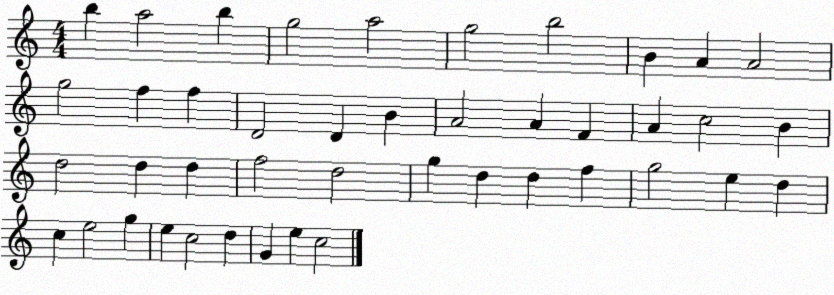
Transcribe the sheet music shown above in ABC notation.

X:1
T:
M:4/4
L:1/8
K:C
b2 a4 b2 | g4 a4 | g4 b4 | B2 A2 A4 |
g4 f2 f2 | D4 D2 B2 | A4 A2 F2 | A2 c4 B2 |
d4 d2 d2 | f4 d4 | g2 d2 d2 f2 | g4 e2 d2 |
c2 e4 g2 | e2 c4 d2 | G2 e2 c4 |]